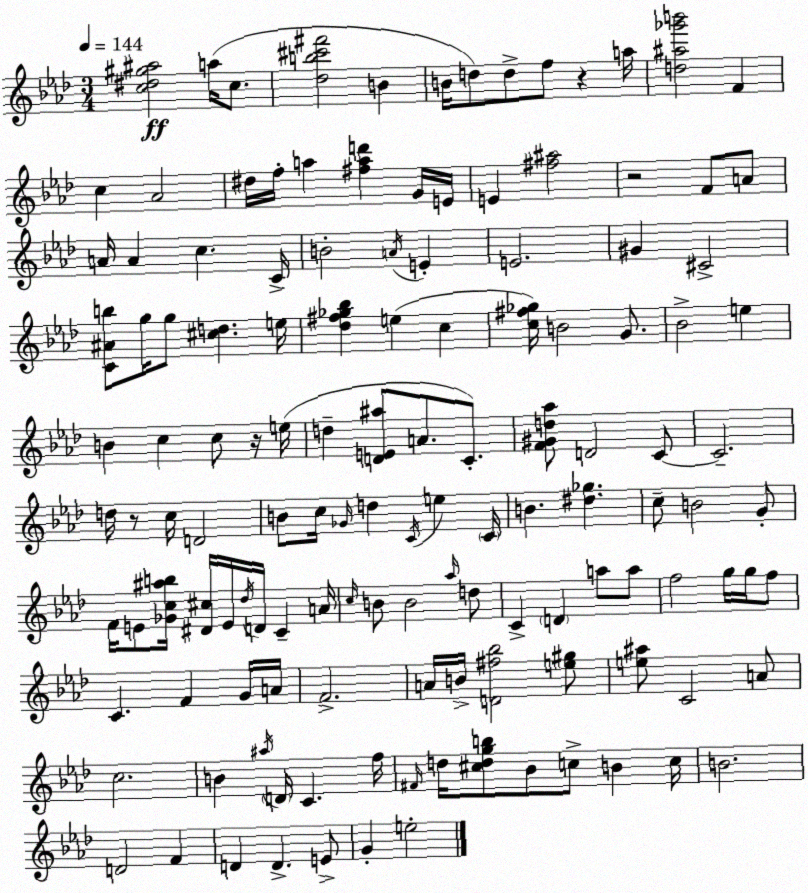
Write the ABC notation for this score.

X:1
T:
M:3/4
L:1/8
Q:1/4=144
K:Ab
!ff![c^d^g^a]4 (=a/2 c3/2 | [d=b^c'^f']4 =B2 | =B/2 =d) !accent!=d f z2 =a/2 | [=d^a_g'=b']4 F2 |
c2 A4 | ^d/2 .f/2 =a2 [^f=a=d']2 G/2 =E/2 | =E2 [^f^a]4 | z4 F =A |
=A/2 =A2 c3 !accent!C/2 | .=B4 {/=A/2} .=E2 | =E6 | ^G2 !accent!^C4 |
[C^A=b] g/2 g [^c=d]3 =e/2 | [d^f_gb]2 (=e2 c2 | [c^f_g]/2) =B4 =G3/2 | !accent!B4 =e2 |
=B2 c2 c z/2 (=e/2 | !tenuto!=d2 [=D=E^a] =A3/2 .C3/2) | [F^G=da] =D4 C- | !tenuto!C6 |
=d/2 z c/2 =D4 | =B c/2 {_G/2} =d2 {/C/2} =e2 C/2 | =B3 [^d_g]3 | !tenuto!c =B4 .G |
F/2 =E [_Gc^a=b]/2 [^D^c]/2 =E/2 {/_d/2} =D/2 !tenuto!=C2 =A/2 | {c/2} =B =B4 {a/2} =d | !accent!C2 =D2 =a =a | f4 g/2 g/2 f |
C3 F2 G/2 =A/2 | !accent!F6 | =A/2 !accent!=B/2 [=D^f_b]4 [=e^g] | [=e^a] C4 =A |
c6 | =B2 {/^a/2} =D/2 C3 f/2 | {^F/2} =d/2 [^c=dg=b] _B !accent!=c =B2 =c/2 | =B6 |
=D4 F2 | =D2 !accent!=D3 !accent!=E | .G2 .=e4 |]